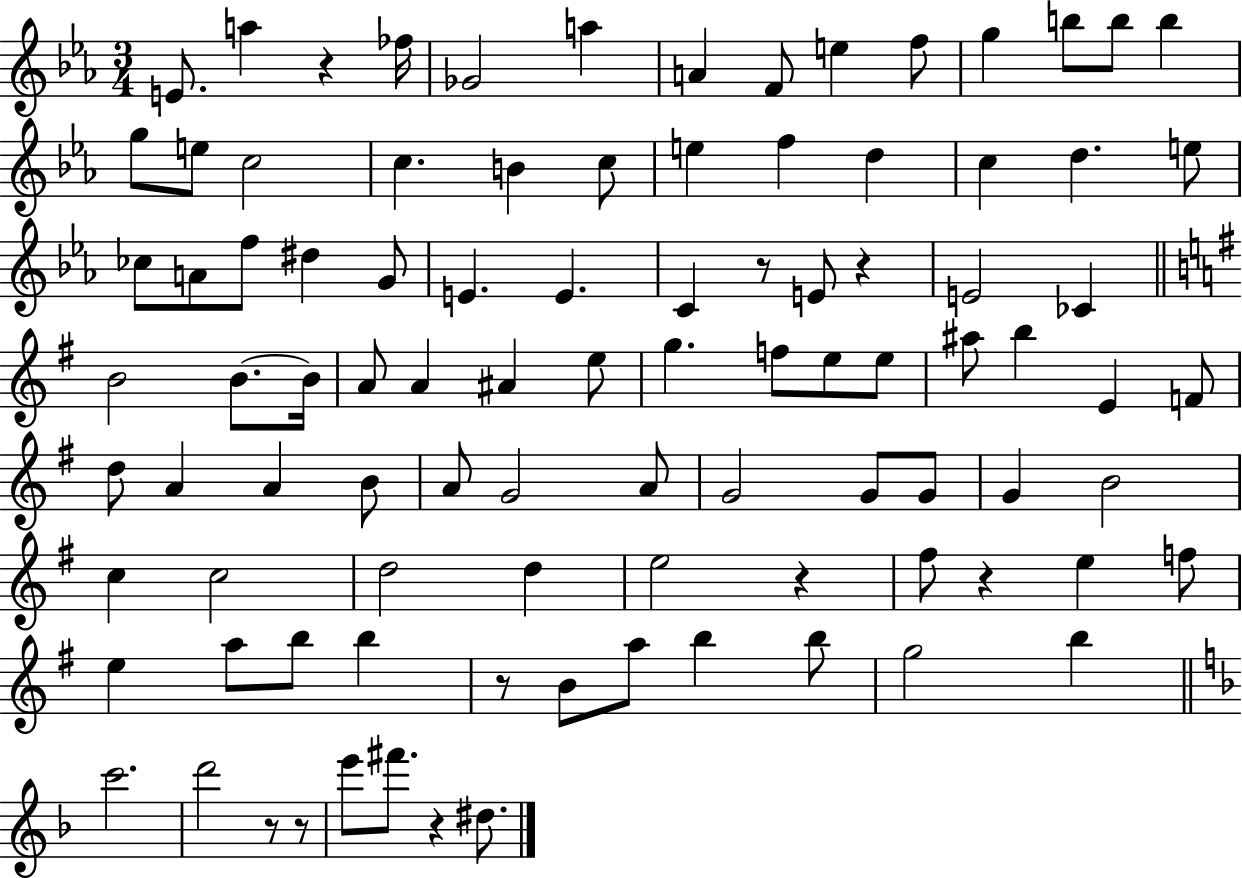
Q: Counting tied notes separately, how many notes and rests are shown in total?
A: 95